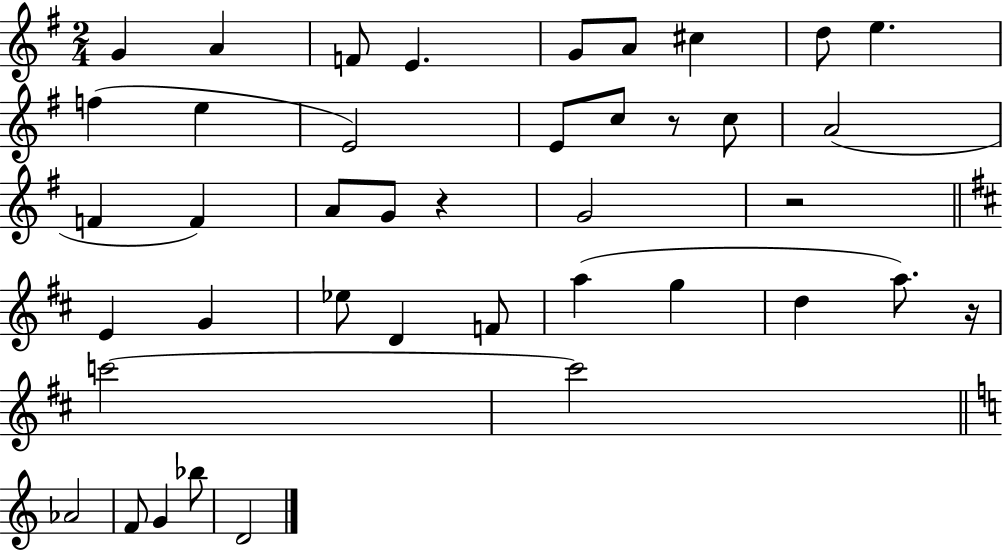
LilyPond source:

{
  \clef treble
  \numericTimeSignature
  \time 2/4
  \key g \major
  g'4 a'4 | f'8 e'4. | g'8 a'8 cis''4 | d''8 e''4. | \break f''4( e''4 | e'2) | e'8 c''8 r8 c''8 | a'2( | \break f'4 f'4) | a'8 g'8 r4 | g'2 | r2 | \break \bar "||" \break \key b \minor e'4 g'4 | ees''8 d'4 f'8 | a''4( g''4 | d''4 a''8.) r16 | \break c'''2~ | c'''2 | \bar "||" \break \key a \minor aes'2 | f'8 g'4 bes''8 | d'2 | \bar "|."
}